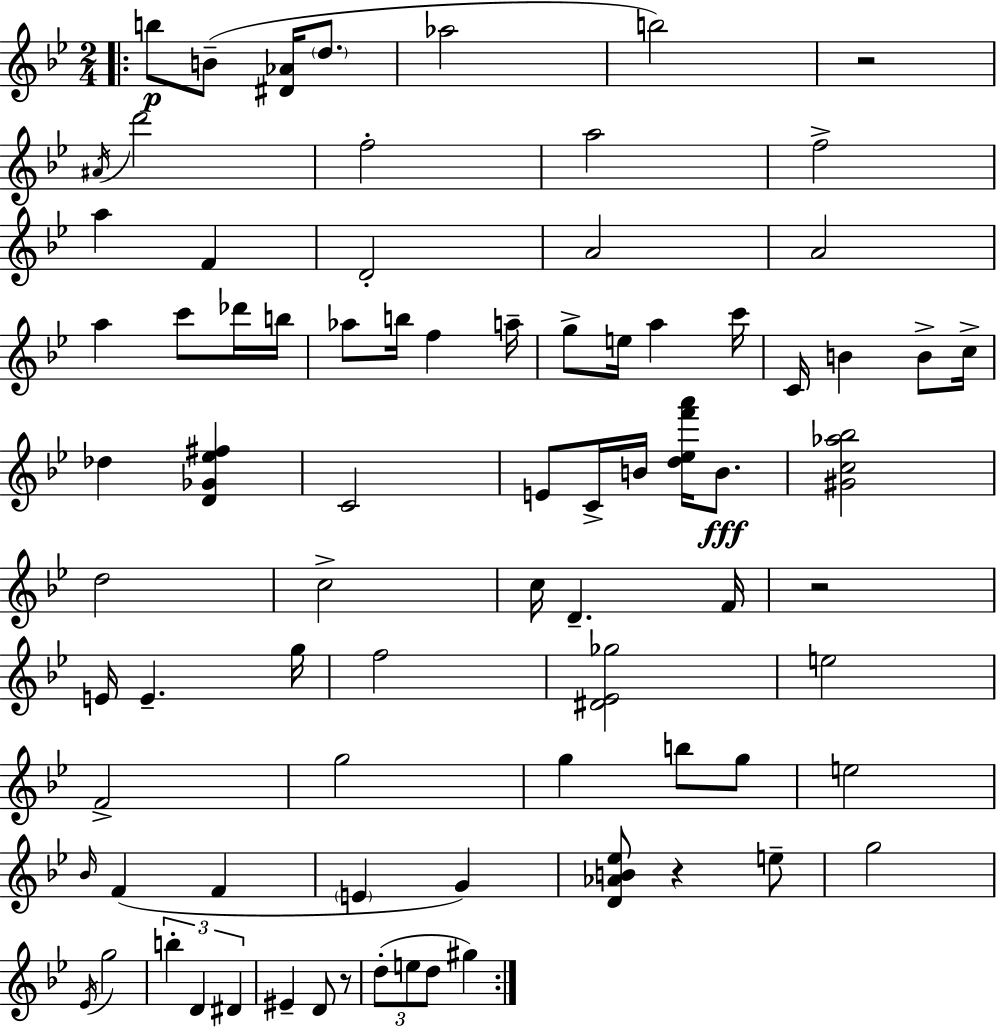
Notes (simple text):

B5/e B4/e [D#4,Ab4]/s D5/e. Ab5/h B5/h R/h {A#4/s} D6/h F5/h A5/h F5/h A5/q F4/q D4/h A4/h A4/h A5/q C6/e Db6/s B5/s Ab5/e B5/s F5/q A5/s G5/e E5/s A5/q C6/s C4/s B4/q B4/e C5/s Db5/q [D4,Gb4,Eb5,F#5]/q C4/h E4/e C4/s B4/s [D5,Eb5,F6,A6]/s B4/e. [G#4,C5,Ab5,Bb5]/h D5/h C5/h C5/s D4/q. F4/s R/h E4/s E4/q. G5/s F5/h [D#4,Eb4,Gb5]/h E5/h F4/h G5/h G5/q B5/e G5/e E5/h {Bb4/s} F4/q F4/q E4/q G4/q [D4,Ab4,B4,Eb5]/e R/q E5/e G5/h {Eb4/s} G5/h 3(B5/q D4/q D#4/q) E#4/q D4/e R/e 3(D5/e E5/e D5/e) G#5/q